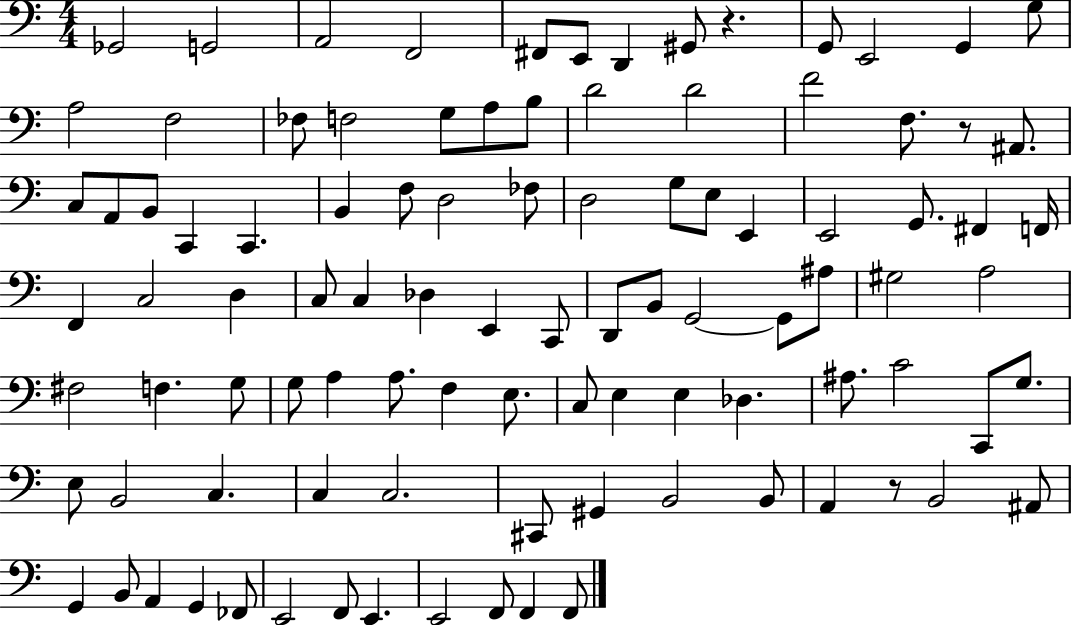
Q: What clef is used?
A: bass